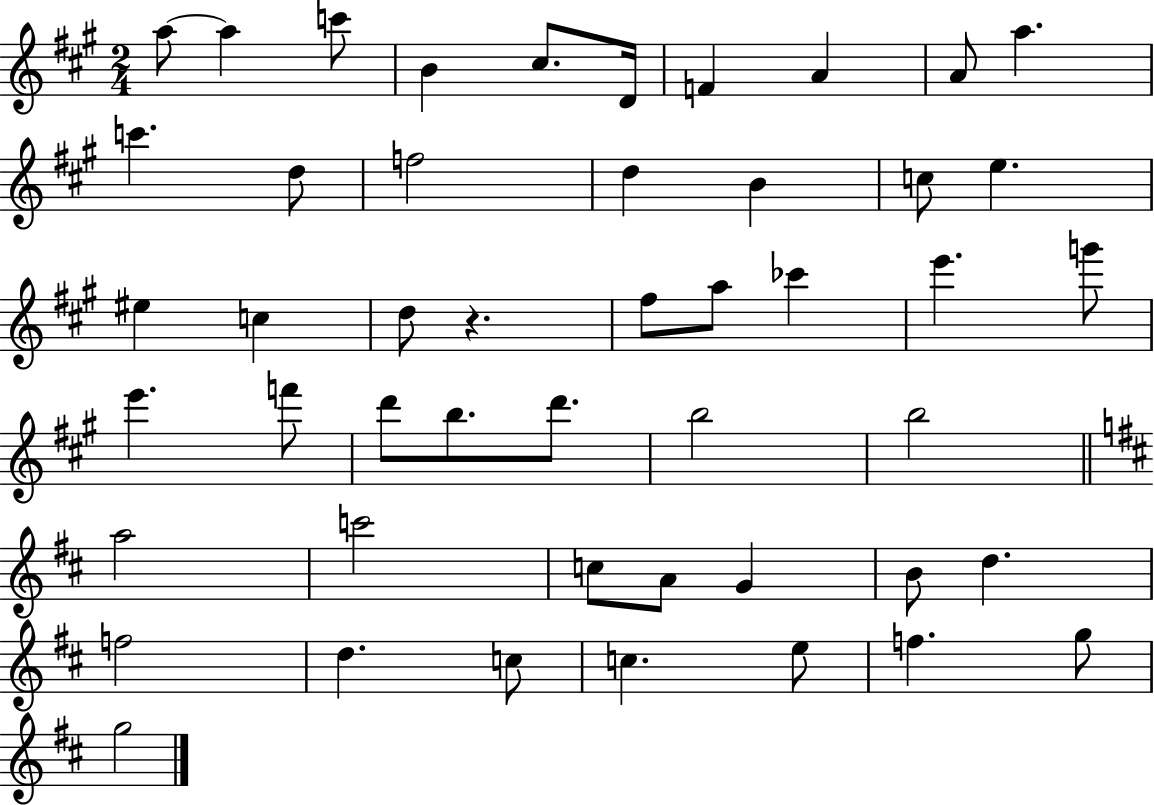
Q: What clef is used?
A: treble